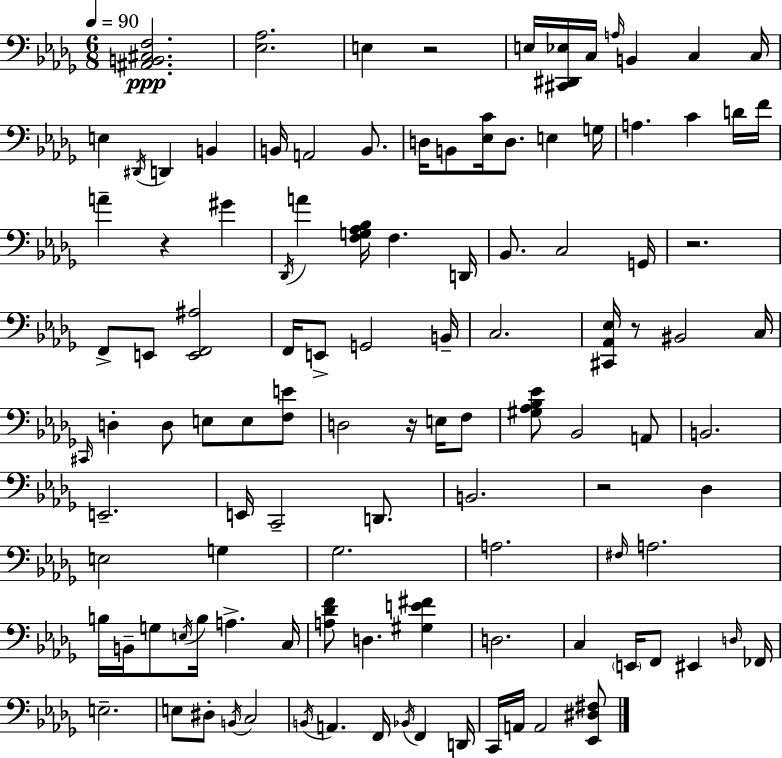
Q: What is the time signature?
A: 6/8